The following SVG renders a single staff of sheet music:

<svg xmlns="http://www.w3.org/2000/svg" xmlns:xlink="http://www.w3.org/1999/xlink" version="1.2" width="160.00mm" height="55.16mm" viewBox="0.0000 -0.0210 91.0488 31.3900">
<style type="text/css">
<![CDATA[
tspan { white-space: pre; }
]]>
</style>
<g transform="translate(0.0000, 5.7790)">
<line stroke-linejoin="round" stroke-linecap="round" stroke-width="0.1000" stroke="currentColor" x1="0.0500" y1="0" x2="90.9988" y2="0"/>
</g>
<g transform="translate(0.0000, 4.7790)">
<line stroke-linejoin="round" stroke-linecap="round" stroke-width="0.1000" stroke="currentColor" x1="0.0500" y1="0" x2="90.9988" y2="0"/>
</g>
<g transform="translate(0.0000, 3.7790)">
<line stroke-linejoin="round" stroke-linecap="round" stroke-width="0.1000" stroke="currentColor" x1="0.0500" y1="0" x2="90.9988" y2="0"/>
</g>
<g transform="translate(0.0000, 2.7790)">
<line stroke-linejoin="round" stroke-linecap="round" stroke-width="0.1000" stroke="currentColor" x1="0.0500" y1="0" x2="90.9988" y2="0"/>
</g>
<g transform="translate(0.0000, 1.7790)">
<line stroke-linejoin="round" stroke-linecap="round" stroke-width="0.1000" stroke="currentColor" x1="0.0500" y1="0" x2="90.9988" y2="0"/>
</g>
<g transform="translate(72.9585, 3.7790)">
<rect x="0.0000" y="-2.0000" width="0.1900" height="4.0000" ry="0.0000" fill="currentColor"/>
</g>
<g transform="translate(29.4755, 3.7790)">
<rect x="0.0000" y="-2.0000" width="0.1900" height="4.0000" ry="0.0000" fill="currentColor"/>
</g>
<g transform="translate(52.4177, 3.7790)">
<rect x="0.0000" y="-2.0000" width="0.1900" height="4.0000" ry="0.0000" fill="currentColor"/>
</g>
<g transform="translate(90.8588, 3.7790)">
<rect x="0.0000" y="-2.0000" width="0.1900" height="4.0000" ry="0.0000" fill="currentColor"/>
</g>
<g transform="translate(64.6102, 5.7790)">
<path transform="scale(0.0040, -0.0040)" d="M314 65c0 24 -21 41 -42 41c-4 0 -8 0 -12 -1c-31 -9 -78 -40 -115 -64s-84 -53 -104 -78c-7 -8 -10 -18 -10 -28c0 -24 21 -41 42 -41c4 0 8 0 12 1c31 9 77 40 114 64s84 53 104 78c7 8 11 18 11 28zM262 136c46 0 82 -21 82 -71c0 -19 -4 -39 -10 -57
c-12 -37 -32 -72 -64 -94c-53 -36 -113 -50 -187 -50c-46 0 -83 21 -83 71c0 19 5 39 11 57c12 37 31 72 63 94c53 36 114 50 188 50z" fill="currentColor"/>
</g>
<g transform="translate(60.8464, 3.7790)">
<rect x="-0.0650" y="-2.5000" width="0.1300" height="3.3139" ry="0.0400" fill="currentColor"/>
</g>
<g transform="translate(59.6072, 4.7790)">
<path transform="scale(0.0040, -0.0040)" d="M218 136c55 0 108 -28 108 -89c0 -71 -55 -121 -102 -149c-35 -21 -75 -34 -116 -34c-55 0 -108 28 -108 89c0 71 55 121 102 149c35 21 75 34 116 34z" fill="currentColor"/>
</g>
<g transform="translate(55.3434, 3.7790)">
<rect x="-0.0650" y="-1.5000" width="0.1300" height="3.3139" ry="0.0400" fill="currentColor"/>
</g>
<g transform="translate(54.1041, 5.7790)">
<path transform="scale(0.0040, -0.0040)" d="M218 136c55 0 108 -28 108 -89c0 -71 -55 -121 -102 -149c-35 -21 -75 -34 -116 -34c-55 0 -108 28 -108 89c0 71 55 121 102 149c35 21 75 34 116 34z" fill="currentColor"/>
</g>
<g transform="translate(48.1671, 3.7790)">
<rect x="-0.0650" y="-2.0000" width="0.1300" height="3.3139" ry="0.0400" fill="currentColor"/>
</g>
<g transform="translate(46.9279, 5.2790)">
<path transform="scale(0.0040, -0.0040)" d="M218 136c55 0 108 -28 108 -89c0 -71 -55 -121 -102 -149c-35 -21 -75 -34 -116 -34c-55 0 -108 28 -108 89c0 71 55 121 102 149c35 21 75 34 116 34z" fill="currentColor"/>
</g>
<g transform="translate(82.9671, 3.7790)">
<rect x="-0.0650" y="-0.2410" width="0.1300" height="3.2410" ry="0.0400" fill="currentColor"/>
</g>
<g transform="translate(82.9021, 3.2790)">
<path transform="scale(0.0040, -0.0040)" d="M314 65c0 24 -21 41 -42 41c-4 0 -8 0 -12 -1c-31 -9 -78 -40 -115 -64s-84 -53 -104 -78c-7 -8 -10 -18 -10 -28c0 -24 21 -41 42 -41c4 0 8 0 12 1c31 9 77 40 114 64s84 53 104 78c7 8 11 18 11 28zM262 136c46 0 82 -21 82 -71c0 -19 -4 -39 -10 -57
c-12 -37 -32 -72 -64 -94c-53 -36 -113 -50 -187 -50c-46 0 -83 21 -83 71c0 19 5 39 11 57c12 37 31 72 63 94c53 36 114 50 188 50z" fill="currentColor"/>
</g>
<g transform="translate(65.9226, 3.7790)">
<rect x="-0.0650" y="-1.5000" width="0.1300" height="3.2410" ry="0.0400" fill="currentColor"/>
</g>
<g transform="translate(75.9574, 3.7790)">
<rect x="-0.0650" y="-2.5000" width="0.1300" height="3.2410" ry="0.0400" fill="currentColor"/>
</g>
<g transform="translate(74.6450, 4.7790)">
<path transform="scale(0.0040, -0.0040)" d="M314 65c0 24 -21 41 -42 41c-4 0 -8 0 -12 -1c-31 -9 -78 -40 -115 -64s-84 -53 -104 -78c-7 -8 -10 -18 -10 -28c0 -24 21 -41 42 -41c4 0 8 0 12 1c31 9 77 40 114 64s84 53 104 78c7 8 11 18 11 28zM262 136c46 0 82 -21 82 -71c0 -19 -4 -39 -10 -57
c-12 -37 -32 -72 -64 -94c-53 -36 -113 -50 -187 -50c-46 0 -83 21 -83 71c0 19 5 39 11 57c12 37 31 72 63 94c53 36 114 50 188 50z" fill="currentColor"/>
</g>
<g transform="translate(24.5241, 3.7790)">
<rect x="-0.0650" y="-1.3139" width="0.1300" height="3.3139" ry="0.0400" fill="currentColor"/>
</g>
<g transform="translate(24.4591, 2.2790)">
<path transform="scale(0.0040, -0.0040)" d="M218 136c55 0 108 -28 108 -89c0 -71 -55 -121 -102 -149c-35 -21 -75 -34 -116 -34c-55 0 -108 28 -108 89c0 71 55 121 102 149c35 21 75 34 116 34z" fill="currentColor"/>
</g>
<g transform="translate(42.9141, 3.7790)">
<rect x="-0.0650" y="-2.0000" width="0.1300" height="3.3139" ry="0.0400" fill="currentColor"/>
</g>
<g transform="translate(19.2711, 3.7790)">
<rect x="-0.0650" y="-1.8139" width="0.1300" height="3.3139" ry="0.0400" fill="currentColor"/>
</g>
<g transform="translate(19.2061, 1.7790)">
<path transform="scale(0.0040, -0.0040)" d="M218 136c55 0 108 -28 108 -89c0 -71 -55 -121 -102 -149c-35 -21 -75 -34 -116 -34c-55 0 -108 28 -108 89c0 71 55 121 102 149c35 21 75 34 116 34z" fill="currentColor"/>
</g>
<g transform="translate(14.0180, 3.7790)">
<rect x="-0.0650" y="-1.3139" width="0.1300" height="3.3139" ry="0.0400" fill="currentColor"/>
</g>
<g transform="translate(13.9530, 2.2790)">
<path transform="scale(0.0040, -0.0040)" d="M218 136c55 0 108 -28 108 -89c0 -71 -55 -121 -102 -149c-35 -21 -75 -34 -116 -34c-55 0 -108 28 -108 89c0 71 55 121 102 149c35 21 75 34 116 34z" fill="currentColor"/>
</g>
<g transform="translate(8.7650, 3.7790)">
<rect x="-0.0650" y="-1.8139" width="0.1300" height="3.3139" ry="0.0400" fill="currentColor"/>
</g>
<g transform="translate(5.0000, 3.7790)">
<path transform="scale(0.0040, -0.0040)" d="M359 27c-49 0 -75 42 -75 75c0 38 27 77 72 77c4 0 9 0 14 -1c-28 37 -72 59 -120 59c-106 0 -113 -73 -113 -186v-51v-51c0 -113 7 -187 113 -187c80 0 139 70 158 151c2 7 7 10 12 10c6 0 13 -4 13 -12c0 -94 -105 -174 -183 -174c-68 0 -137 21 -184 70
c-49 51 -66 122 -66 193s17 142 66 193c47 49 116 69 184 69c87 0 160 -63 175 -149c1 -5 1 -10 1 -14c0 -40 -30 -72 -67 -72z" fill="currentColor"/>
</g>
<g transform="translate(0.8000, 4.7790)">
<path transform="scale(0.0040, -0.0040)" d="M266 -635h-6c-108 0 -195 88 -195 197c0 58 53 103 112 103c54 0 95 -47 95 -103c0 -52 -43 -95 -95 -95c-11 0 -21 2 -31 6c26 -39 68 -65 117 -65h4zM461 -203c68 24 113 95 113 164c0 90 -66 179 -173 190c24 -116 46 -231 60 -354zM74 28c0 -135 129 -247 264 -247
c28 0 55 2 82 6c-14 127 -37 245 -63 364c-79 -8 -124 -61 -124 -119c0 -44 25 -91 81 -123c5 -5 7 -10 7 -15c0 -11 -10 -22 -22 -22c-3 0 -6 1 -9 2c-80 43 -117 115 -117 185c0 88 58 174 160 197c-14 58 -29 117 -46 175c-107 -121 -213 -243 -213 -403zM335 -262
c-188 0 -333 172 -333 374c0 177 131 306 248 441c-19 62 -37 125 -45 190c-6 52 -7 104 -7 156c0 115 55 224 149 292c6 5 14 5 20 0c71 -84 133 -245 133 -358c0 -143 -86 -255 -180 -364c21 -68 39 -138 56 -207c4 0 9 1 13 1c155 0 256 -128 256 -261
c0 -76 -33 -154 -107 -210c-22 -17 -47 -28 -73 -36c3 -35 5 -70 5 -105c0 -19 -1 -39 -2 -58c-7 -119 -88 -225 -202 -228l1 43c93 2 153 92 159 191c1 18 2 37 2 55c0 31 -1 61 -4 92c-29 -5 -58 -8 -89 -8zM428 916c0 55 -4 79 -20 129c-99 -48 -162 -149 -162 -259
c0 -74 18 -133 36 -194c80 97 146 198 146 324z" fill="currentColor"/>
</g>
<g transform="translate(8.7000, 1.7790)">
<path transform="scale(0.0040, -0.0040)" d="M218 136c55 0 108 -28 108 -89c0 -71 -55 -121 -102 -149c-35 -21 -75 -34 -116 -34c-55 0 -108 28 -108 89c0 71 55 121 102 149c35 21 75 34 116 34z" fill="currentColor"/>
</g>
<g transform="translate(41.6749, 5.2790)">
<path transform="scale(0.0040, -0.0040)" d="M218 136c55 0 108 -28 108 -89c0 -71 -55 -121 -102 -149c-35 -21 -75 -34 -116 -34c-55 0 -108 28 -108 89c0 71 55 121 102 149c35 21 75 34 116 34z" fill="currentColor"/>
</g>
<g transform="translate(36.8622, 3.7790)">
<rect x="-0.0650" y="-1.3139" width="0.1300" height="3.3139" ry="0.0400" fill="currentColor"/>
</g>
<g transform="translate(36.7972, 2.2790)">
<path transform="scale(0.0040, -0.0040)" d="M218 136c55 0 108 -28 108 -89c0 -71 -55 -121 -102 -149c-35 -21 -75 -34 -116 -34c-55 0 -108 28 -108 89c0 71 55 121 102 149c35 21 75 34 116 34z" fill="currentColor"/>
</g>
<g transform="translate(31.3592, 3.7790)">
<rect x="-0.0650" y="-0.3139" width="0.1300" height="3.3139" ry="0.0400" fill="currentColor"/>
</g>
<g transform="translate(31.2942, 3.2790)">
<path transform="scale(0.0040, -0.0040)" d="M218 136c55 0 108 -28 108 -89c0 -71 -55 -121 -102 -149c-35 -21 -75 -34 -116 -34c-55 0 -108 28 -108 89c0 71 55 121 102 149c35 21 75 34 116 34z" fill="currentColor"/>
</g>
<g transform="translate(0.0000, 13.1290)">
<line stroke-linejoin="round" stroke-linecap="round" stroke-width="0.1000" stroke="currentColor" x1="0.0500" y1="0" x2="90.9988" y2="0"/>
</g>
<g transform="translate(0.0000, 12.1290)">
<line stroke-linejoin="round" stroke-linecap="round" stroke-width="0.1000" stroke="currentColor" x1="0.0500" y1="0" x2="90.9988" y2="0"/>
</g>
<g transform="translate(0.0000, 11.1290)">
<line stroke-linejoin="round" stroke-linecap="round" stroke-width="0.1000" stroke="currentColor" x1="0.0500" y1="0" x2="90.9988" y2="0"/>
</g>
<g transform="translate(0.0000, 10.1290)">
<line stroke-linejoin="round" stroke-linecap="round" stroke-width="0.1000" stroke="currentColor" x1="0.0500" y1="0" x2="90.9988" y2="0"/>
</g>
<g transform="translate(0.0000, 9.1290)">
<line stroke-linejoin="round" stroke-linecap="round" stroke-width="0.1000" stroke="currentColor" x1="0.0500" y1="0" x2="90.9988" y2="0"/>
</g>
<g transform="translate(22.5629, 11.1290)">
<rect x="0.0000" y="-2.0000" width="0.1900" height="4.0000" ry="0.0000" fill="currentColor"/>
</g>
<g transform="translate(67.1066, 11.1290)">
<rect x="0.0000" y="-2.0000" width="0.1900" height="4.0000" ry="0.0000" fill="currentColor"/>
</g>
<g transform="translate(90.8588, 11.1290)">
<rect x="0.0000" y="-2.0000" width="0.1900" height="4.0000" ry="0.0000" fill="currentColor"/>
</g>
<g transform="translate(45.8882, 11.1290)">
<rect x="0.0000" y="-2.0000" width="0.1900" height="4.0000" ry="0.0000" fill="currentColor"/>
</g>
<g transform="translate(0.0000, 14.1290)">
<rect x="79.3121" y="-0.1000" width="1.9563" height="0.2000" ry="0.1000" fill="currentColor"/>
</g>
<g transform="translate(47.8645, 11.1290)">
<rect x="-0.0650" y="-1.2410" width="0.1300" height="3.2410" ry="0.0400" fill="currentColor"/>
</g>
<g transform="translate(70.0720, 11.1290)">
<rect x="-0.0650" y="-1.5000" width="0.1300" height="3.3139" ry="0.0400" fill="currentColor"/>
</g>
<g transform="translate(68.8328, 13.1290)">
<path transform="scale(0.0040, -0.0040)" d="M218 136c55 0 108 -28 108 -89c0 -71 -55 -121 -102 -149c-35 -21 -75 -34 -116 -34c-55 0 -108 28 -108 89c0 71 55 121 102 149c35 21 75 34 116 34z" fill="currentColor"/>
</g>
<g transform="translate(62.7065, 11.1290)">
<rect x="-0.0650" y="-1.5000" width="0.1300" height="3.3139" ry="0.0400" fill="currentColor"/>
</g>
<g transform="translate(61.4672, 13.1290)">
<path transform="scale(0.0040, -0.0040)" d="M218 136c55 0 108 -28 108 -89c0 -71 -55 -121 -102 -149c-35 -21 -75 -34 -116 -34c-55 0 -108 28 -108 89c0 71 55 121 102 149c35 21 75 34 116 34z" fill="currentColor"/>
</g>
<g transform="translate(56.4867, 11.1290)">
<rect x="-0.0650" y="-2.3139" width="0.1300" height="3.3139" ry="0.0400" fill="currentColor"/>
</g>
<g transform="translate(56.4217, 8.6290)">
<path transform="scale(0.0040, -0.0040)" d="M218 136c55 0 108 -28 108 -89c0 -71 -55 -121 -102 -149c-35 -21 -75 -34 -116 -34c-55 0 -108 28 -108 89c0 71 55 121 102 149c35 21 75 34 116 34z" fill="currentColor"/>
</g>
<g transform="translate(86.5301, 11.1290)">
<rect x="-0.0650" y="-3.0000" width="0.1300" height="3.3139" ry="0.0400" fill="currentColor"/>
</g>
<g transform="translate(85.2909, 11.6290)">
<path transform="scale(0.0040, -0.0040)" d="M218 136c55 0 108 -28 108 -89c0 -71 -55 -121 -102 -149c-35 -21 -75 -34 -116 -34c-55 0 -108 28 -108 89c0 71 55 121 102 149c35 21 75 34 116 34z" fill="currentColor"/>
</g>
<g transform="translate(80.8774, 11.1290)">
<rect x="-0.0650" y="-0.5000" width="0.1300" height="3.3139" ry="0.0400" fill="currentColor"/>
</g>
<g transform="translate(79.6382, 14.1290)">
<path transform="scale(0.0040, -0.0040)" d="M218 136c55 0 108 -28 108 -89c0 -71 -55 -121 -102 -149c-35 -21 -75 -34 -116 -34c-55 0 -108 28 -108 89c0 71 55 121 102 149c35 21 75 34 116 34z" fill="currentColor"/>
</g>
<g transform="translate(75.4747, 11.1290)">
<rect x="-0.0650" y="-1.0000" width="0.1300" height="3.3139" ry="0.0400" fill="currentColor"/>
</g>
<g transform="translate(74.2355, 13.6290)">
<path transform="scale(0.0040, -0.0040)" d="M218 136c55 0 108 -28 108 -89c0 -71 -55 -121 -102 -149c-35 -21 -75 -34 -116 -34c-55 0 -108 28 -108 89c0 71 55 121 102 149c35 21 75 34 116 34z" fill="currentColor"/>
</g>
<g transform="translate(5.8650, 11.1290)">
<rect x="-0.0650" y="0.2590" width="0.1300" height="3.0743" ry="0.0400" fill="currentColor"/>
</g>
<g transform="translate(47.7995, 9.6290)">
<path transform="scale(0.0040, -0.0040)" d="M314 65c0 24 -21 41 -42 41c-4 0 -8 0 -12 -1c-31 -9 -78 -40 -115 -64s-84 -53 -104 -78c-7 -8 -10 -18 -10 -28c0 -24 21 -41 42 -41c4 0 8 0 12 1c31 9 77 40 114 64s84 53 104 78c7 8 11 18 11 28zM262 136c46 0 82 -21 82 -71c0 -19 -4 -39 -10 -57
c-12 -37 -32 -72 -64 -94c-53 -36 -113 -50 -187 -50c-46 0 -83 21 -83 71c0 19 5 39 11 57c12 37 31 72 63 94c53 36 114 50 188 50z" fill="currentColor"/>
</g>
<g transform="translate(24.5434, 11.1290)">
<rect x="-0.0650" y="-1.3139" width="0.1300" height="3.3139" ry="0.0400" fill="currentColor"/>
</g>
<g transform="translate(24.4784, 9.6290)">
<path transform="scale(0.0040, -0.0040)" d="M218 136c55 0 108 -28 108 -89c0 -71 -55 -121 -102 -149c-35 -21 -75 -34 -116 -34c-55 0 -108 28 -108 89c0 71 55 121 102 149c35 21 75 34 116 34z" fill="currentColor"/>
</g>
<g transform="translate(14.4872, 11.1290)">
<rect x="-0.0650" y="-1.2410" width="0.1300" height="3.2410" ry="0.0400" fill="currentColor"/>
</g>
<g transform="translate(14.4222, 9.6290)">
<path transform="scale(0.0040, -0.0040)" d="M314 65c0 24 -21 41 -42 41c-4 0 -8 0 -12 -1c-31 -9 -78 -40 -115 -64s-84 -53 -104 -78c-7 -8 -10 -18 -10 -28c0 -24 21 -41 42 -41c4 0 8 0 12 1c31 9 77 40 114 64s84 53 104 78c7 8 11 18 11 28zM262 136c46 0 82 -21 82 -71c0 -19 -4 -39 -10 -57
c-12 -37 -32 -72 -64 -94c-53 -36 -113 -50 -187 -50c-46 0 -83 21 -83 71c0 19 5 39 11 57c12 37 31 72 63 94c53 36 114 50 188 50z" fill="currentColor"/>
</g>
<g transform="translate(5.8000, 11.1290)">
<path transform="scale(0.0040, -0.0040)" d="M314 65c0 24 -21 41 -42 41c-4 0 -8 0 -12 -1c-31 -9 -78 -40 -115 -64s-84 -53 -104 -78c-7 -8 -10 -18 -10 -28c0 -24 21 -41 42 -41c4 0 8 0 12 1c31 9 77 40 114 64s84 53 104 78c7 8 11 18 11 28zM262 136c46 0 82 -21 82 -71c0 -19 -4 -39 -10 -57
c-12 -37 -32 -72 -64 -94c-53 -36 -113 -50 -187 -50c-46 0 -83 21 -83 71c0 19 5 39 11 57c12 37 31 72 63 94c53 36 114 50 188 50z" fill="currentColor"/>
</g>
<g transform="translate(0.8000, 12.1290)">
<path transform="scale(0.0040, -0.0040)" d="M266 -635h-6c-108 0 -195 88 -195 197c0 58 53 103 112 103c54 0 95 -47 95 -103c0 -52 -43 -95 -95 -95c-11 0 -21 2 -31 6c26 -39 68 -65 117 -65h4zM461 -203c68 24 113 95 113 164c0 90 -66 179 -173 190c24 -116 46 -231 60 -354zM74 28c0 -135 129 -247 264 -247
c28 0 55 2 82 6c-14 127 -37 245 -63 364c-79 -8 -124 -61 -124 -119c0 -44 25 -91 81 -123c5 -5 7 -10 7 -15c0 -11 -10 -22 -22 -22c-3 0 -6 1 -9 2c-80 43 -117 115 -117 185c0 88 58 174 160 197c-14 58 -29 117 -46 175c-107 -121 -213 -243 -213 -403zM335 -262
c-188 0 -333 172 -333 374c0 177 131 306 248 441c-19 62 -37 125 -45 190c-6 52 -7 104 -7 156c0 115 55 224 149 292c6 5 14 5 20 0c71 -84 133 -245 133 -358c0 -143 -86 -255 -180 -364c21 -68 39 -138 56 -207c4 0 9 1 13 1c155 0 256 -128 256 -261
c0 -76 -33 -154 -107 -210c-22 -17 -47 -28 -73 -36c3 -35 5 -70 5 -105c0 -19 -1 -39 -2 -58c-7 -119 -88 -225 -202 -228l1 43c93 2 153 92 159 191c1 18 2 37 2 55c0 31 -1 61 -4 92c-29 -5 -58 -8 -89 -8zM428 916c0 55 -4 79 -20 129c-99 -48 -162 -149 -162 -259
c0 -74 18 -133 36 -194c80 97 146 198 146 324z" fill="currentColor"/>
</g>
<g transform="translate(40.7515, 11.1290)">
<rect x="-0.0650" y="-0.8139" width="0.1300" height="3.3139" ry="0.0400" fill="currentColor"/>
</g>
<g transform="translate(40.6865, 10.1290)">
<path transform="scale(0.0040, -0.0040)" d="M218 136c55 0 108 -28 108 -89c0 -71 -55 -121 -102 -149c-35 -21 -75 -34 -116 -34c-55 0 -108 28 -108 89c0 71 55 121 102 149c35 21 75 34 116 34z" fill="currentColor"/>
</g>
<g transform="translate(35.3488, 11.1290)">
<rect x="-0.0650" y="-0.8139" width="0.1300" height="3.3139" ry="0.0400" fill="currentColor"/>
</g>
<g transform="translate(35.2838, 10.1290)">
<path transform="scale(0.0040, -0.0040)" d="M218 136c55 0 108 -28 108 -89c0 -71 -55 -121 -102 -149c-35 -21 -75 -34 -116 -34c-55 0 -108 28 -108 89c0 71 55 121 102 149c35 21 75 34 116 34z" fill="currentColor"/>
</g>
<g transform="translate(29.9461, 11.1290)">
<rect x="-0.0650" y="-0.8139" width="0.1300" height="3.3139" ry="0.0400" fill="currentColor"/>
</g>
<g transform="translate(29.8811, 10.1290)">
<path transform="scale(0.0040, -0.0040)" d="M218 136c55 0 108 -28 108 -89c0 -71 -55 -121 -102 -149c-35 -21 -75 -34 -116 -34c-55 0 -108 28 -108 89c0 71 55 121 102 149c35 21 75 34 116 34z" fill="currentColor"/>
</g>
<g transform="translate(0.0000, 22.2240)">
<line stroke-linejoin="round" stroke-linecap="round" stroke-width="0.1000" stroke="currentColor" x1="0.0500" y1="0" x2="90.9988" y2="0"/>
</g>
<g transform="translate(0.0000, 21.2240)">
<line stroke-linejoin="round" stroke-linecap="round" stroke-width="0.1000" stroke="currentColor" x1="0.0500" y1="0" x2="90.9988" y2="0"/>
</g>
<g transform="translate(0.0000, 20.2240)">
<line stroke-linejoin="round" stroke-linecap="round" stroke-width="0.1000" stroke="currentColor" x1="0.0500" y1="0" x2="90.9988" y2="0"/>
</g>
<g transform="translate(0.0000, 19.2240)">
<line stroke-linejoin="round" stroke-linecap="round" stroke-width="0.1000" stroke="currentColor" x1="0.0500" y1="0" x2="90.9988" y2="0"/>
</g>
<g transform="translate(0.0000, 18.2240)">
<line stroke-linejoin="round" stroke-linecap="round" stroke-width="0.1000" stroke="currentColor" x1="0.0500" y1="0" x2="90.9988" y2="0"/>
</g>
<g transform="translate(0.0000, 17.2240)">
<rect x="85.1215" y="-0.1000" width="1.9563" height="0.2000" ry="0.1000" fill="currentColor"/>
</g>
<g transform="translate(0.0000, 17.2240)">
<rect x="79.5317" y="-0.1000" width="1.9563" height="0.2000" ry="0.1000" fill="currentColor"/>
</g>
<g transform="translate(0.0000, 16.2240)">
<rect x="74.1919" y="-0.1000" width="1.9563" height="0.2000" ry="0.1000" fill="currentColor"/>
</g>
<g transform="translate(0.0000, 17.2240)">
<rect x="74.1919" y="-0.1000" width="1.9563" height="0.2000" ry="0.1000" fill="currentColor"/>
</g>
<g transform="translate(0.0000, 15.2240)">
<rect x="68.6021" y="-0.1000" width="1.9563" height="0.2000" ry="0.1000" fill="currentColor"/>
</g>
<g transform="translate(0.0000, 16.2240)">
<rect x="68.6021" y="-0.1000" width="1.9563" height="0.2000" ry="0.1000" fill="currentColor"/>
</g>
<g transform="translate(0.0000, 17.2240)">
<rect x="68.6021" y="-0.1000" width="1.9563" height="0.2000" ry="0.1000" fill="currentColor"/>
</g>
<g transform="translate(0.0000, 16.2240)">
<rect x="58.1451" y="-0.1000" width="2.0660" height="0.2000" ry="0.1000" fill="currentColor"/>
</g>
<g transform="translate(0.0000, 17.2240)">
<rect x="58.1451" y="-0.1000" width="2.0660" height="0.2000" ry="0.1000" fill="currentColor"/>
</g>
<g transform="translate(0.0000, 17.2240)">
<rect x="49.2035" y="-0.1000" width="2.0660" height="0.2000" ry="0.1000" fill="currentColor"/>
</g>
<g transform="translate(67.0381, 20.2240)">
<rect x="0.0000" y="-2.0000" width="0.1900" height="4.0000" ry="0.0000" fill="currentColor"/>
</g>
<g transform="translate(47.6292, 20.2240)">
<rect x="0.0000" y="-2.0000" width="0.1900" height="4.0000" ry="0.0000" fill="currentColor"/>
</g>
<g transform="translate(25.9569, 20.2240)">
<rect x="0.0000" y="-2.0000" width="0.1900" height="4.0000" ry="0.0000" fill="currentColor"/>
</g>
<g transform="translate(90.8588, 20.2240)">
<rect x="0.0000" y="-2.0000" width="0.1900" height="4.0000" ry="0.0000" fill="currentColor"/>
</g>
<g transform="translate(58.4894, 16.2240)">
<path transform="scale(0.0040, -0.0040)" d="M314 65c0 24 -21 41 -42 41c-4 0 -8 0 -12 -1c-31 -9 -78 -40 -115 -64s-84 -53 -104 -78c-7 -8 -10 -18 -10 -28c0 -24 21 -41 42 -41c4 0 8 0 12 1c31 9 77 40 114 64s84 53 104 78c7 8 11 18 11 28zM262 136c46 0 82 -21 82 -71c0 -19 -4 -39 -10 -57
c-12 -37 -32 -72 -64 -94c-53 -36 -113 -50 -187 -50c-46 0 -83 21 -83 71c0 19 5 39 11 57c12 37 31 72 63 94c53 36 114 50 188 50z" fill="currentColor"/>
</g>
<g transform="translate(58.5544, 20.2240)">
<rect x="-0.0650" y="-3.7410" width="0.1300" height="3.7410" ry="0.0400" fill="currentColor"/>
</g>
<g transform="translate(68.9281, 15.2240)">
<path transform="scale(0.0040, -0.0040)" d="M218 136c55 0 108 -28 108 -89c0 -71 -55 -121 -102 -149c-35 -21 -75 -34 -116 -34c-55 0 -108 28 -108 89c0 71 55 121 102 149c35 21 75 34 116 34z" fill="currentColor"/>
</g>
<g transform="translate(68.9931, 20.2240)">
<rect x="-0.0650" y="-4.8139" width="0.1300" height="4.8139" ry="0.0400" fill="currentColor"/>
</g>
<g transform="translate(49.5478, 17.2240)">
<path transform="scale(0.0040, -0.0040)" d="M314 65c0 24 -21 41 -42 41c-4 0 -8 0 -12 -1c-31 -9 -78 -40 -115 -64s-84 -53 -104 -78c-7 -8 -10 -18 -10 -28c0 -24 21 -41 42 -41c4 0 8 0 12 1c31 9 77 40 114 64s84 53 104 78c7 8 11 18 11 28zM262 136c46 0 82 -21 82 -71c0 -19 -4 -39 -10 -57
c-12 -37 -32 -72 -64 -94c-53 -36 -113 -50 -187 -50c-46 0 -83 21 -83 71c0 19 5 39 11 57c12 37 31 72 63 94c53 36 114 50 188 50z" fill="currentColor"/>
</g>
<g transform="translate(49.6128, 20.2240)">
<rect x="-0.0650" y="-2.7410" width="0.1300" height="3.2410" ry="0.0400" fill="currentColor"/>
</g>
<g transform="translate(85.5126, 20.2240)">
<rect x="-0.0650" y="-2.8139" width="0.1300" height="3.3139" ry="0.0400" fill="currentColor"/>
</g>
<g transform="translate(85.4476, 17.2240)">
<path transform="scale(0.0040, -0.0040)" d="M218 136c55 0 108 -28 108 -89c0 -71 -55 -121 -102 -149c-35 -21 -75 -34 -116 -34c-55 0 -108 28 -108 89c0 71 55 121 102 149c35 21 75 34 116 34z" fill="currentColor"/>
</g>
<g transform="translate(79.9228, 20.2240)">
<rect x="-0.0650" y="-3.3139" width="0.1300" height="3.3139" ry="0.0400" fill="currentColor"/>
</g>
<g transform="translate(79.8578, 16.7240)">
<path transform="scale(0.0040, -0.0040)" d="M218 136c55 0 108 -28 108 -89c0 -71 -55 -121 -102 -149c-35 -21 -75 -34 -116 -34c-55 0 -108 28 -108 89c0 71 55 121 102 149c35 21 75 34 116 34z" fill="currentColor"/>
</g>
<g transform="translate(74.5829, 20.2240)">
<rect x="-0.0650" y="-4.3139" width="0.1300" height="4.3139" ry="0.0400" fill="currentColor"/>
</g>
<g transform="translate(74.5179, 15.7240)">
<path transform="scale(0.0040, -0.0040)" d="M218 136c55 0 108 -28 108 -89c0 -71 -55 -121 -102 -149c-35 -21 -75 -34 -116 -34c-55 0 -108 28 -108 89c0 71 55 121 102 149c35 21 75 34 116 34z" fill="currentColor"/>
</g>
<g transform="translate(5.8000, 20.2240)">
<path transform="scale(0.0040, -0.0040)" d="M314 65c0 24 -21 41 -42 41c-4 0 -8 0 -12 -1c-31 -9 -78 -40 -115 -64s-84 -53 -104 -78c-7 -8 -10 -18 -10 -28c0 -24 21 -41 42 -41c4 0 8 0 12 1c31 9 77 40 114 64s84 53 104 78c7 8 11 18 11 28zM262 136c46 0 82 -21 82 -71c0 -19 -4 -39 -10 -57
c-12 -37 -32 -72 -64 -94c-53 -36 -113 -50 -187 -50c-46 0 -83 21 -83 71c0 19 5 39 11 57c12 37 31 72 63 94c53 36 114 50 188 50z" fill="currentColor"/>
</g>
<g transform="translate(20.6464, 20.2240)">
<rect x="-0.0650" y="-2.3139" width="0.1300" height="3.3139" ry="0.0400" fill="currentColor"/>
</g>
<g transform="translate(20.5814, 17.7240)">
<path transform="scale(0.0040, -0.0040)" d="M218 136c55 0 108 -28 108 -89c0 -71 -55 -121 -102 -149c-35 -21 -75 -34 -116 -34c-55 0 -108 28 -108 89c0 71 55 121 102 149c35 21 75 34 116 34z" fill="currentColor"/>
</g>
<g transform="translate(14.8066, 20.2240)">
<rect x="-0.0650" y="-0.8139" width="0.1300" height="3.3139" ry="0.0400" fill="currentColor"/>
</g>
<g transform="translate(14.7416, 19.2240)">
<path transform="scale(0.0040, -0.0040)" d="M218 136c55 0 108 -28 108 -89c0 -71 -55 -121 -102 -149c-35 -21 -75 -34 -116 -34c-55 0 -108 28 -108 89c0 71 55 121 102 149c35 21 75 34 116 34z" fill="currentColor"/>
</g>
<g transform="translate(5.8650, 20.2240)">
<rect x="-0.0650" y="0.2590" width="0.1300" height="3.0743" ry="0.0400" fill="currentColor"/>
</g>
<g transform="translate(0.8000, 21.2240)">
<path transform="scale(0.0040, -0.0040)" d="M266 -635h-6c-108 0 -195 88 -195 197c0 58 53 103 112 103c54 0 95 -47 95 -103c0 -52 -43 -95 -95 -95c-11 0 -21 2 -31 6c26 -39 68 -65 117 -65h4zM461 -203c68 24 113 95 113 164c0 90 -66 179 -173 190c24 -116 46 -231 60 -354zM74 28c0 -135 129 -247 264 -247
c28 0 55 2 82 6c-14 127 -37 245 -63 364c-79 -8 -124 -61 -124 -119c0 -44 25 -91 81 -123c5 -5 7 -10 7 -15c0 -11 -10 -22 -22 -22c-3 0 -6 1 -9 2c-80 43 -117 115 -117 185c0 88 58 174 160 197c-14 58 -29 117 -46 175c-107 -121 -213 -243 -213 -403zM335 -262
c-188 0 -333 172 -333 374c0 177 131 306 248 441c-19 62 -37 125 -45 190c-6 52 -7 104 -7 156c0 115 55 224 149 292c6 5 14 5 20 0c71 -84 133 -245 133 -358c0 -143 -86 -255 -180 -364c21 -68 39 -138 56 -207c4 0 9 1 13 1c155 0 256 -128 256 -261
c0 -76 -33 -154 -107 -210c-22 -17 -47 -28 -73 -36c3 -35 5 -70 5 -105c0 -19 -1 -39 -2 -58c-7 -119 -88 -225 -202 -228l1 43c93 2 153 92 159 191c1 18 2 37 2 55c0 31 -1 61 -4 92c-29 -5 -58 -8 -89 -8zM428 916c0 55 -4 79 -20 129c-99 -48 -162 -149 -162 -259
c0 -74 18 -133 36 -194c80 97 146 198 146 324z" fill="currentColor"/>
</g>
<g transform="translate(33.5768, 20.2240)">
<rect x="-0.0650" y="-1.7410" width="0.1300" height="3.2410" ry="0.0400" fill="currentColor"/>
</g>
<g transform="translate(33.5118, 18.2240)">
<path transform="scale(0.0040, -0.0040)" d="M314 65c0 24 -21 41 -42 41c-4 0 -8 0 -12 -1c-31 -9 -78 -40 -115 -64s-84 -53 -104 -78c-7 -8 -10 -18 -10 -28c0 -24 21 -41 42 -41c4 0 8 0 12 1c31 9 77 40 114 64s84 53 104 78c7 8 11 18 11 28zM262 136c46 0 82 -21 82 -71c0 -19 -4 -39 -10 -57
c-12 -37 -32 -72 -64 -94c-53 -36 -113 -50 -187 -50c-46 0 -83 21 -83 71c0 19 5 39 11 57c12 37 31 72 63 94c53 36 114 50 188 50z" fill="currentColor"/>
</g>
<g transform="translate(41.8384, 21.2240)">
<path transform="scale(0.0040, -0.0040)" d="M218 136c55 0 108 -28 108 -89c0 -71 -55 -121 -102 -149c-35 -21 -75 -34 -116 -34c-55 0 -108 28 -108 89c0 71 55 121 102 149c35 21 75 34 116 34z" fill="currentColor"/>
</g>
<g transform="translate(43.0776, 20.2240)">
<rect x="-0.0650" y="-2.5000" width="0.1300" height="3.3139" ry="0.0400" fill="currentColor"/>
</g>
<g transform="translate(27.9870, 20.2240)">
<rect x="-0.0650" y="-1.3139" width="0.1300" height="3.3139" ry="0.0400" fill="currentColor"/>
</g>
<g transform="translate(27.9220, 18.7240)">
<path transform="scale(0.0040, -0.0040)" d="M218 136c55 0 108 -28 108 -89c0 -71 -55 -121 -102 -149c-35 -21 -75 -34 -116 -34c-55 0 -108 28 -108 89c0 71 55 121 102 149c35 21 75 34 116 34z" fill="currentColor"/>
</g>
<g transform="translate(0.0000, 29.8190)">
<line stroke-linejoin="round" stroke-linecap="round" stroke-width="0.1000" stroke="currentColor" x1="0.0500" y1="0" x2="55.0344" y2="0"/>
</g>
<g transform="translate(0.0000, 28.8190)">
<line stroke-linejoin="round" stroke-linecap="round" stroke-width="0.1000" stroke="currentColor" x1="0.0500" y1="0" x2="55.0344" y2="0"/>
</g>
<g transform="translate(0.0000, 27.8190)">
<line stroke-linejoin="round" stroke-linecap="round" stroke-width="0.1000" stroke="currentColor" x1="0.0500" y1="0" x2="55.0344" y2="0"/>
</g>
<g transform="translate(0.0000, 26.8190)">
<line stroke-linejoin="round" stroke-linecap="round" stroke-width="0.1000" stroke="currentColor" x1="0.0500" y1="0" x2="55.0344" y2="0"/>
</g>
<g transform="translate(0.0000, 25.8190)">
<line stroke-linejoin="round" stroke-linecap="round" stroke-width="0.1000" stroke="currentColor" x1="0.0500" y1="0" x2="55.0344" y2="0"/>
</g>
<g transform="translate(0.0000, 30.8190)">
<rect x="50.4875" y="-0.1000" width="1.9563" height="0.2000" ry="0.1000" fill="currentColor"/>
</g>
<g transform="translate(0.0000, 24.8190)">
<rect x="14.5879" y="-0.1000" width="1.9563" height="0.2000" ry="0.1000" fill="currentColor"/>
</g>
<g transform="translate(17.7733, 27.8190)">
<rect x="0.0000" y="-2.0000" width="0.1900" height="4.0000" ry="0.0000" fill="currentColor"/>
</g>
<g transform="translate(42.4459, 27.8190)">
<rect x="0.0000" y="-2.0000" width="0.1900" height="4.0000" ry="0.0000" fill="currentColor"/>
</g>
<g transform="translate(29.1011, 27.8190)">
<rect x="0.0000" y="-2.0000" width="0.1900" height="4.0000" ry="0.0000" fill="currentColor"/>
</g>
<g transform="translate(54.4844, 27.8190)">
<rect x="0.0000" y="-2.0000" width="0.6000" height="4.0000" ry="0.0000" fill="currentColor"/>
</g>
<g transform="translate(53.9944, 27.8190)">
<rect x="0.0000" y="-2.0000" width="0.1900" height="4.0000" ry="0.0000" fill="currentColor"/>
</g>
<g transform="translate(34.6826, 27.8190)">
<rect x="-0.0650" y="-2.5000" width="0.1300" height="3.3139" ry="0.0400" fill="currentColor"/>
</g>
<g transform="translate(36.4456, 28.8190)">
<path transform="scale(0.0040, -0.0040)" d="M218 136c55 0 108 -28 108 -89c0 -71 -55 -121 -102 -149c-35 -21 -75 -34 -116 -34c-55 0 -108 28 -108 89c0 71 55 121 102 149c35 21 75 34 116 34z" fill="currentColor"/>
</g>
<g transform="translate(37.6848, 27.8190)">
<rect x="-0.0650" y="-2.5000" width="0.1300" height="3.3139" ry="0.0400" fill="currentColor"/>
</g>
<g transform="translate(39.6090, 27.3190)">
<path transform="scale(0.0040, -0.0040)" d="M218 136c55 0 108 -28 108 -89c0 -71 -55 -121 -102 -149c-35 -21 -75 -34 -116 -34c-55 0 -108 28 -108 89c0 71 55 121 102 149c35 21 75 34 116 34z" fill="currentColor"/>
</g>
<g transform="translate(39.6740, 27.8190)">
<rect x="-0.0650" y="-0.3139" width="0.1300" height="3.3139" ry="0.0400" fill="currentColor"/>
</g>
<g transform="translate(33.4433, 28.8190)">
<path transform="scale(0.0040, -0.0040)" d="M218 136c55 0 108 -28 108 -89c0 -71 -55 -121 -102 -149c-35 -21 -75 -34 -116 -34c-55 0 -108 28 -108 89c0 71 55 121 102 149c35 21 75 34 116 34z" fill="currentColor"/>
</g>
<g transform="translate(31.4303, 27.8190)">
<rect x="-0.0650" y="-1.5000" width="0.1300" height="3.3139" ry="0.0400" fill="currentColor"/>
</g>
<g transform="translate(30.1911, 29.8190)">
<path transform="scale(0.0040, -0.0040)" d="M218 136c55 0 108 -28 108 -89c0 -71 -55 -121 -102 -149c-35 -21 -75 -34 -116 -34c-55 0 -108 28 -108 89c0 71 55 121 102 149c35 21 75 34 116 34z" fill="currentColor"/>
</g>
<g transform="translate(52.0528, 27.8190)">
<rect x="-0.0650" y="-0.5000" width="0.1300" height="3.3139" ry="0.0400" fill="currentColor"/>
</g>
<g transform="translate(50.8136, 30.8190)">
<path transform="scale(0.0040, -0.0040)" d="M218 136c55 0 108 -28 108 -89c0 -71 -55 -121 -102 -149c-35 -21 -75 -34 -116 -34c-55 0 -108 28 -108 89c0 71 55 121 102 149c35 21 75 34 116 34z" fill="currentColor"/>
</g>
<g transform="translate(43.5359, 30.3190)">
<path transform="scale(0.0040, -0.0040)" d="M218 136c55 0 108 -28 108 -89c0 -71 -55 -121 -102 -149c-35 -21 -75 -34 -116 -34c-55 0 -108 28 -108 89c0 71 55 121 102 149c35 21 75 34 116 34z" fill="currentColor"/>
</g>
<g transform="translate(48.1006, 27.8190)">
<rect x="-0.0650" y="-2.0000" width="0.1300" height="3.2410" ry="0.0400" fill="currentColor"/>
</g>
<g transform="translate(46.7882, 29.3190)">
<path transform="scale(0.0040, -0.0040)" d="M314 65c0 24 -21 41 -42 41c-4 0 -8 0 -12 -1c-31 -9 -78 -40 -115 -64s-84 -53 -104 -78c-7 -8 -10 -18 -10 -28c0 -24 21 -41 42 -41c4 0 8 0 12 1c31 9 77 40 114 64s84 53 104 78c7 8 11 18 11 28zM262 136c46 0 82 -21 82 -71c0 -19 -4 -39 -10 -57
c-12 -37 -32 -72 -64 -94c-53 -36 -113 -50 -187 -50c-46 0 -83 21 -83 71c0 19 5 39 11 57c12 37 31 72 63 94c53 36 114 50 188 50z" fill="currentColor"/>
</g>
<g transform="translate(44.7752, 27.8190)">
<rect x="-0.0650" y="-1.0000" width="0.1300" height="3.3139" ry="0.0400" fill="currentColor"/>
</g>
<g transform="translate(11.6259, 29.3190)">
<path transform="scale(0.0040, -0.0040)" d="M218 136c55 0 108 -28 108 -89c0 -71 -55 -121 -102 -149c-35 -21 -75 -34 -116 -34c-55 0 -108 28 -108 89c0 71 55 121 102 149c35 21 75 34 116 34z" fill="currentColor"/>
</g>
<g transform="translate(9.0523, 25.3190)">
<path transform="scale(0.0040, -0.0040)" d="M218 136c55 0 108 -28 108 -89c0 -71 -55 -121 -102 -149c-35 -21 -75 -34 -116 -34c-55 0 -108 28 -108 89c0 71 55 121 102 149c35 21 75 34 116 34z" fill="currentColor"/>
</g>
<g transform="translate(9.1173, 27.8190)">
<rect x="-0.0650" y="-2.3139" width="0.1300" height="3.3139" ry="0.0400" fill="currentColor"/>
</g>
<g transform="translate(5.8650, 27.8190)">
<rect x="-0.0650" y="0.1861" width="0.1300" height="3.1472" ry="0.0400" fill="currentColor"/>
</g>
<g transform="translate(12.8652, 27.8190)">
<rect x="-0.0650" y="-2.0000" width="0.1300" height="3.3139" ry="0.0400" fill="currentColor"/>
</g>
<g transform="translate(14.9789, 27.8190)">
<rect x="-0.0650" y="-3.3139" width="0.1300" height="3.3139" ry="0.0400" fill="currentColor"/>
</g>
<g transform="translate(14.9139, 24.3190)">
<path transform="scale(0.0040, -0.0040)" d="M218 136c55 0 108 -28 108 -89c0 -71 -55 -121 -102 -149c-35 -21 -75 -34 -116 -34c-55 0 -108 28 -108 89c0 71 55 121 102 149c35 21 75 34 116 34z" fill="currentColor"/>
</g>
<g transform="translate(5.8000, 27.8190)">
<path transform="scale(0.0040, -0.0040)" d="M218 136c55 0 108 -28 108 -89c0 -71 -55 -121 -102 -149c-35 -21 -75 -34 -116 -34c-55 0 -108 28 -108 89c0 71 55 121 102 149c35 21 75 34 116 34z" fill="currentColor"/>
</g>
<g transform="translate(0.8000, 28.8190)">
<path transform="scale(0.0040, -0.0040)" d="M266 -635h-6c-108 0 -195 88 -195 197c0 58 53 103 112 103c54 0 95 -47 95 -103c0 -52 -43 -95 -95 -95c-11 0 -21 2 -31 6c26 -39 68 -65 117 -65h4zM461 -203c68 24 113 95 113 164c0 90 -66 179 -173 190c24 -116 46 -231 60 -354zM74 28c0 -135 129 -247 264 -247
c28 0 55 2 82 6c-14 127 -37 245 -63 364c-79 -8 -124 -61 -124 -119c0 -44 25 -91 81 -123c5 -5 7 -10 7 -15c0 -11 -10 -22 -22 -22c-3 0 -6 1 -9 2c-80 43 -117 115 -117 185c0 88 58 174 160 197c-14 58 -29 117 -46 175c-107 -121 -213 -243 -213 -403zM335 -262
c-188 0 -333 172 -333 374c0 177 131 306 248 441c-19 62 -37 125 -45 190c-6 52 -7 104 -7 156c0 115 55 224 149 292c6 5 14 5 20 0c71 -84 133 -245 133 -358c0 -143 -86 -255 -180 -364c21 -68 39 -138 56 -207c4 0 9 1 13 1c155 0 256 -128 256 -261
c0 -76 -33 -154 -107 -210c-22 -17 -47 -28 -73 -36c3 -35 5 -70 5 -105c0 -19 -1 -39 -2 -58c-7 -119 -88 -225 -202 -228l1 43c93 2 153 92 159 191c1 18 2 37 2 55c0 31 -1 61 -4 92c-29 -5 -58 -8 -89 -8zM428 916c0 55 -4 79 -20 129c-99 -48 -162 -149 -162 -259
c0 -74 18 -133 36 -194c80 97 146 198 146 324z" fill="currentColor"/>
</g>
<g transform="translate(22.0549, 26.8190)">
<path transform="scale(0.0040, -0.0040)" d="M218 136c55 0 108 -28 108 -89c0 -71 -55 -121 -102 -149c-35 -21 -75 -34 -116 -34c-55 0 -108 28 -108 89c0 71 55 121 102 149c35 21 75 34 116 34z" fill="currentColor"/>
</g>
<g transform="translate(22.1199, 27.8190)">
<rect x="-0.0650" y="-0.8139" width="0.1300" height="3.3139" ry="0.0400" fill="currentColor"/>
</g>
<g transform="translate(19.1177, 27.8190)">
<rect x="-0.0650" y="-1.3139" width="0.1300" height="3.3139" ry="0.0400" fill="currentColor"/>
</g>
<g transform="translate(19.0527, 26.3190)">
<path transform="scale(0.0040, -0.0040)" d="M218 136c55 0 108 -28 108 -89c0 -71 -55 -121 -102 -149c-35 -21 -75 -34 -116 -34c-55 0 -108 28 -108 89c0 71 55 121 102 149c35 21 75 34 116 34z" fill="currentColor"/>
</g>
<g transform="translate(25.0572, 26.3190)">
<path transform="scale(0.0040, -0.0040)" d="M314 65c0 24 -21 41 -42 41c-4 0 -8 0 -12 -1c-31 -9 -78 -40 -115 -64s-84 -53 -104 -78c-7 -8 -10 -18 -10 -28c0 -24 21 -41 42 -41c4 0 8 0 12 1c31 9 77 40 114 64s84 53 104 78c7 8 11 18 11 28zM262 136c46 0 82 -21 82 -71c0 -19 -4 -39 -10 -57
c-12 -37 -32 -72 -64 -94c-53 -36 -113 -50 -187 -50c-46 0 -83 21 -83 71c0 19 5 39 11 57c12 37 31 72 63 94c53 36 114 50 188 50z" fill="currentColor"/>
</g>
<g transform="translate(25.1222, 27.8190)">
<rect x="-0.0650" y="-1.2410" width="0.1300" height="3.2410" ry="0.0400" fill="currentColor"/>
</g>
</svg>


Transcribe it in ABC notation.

X:1
T:
M:C
L:1/8
K:C
f2 e2 f2 e2 | c2 e2 F2 F2 | E2 G2 E4 | G4 c4 |
B4 e4 | e2 d2 d2 d2 | e4 g2 E2 | E2 D2 C2 A2 |
B4 d2 g2 | e2 f4 G2 | a4 c'4 | e'2 d'2 b2 a2 |
B2 g2 F2 b2 | e2 d2 e4 | E2 G2 G2 c2 | D2 F4 C2 |]